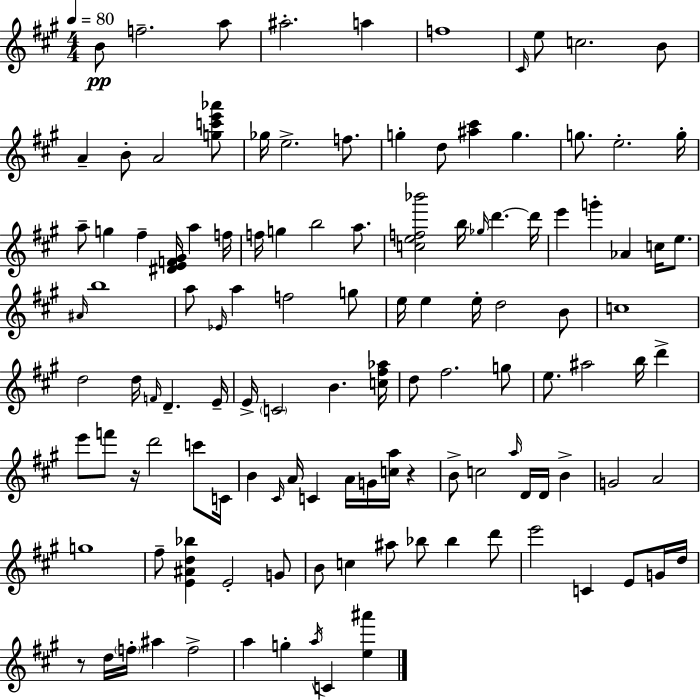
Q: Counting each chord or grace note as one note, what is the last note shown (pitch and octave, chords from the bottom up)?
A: [E5,A#6]